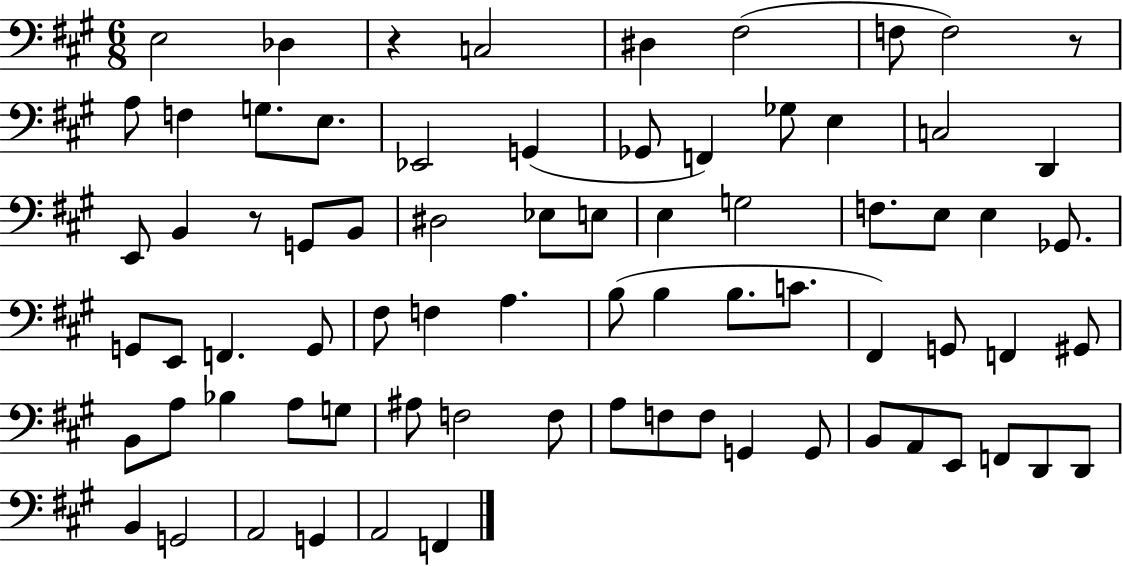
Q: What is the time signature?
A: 6/8